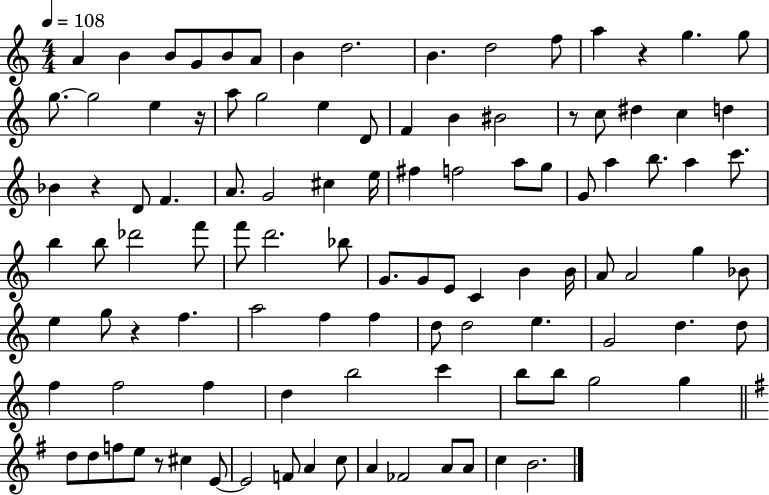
{
  \clef treble
  \numericTimeSignature
  \time 4/4
  \key c \major
  \tempo 4 = 108
  a'4 b'4 b'8 g'8 b'8 a'8 | b'4 d''2. | b'4. d''2 f''8 | a''4 r4 g''4. g''8 | \break g''8.~ g''2 e''4 r16 | a''8 g''2 e''4 d'8 | f'4 b'4 bis'2 | r8 c''8 dis''4 c''4 d''4 | \break bes'4 r4 d'8 f'4. | a'8. g'2 cis''4 e''16 | fis''4 f''2 a''8 g''8 | g'8 a''4 b''8. a''4 c'''8. | \break b''4 b''8 des'''2 f'''8 | f'''8 d'''2. bes''8 | g'8. g'8 e'8 c'4 b'4 b'16 | a'8 a'2 g''4 bes'8 | \break e''4 g''8 r4 f''4. | a''2 f''4 f''4 | d''8 d''2 e''4. | g'2 d''4. d''8 | \break f''4 f''2 f''4 | d''4 b''2 c'''4 | b''8 b''8 g''2 g''4 | \bar "||" \break \key g \major d''8 d''8 f''8 e''8 r8 cis''4 e'8~ | e'2 f'8 a'4 c''8 | a'4 fes'2 a'8 a'8 | c''4 b'2. | \break \bar "|."
}